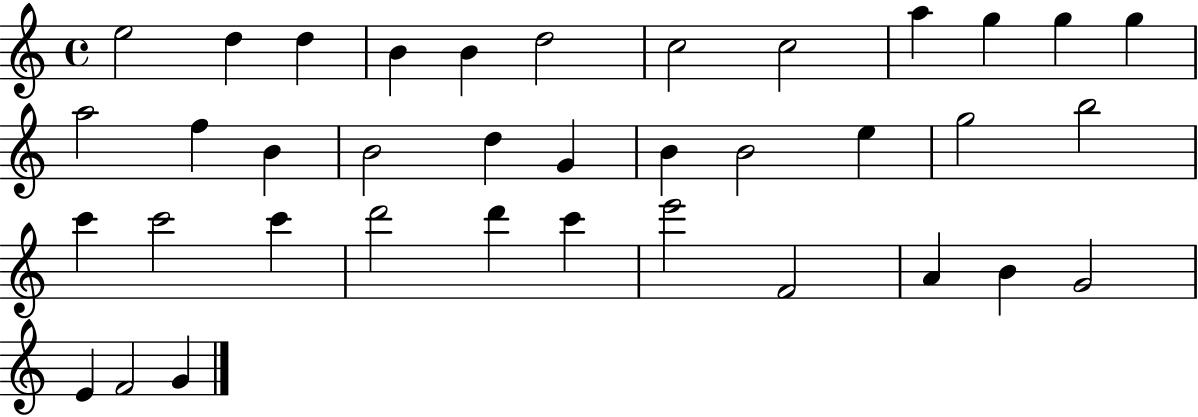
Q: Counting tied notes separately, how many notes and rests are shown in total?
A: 37